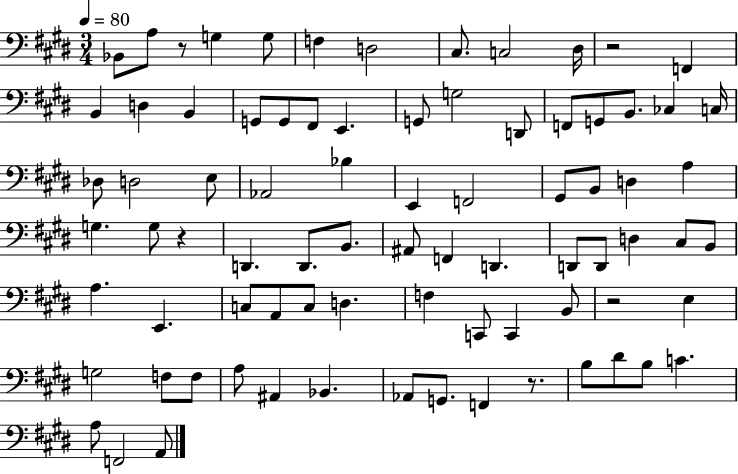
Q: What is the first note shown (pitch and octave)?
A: Bb2